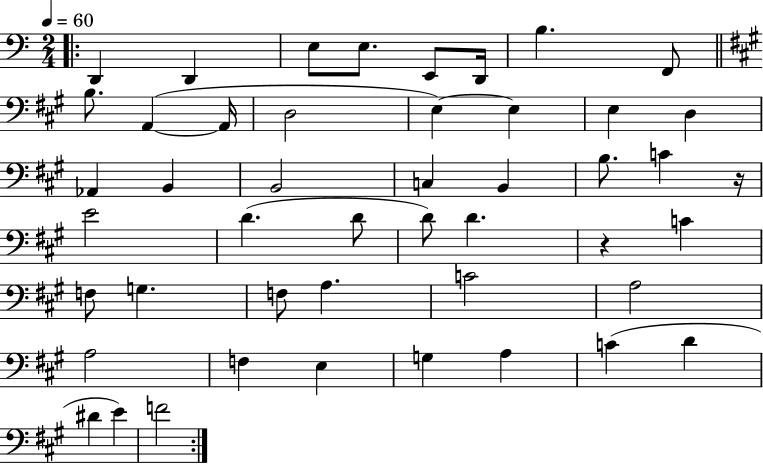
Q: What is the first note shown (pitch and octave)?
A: D2